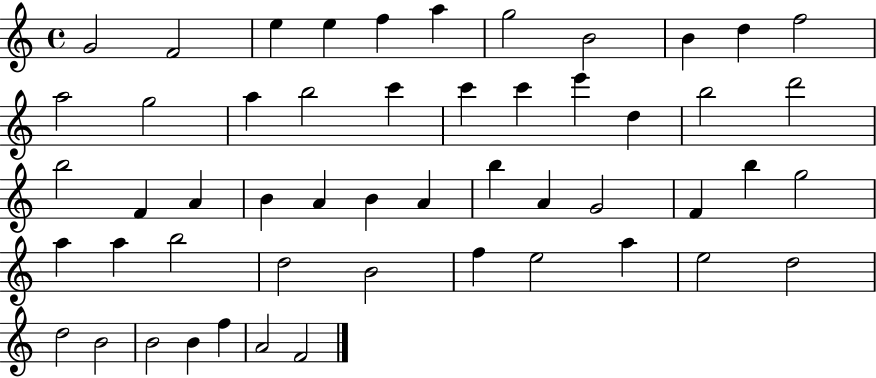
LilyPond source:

{
  \clef treble
  \time 4/4
  \defaultTimeSignature
  \key c \major
  g'2 f'2 | e''4 e''4 f''4 a''4 | g''2 b'2 | b'4 d''4 f''2 | \break a''2 g''2 | a''4 b''2 c'''4 | c'''4 c'''4 e'''4 d''4 | b''2 d'''2 | \break b''2 f'4 a'4 | b'4 a'4 b'4 a'4 | b''4 a'4 g'2 | f'4 b''4 g''2 | \break a''4 a''4 b''2 | d''2 b'2 | f''4 e''2 a''4 | e''2 d''2 | \break d''2 b'2 | b'2 b'4 f''4 | a'2 f'2 | \bar "|."
}